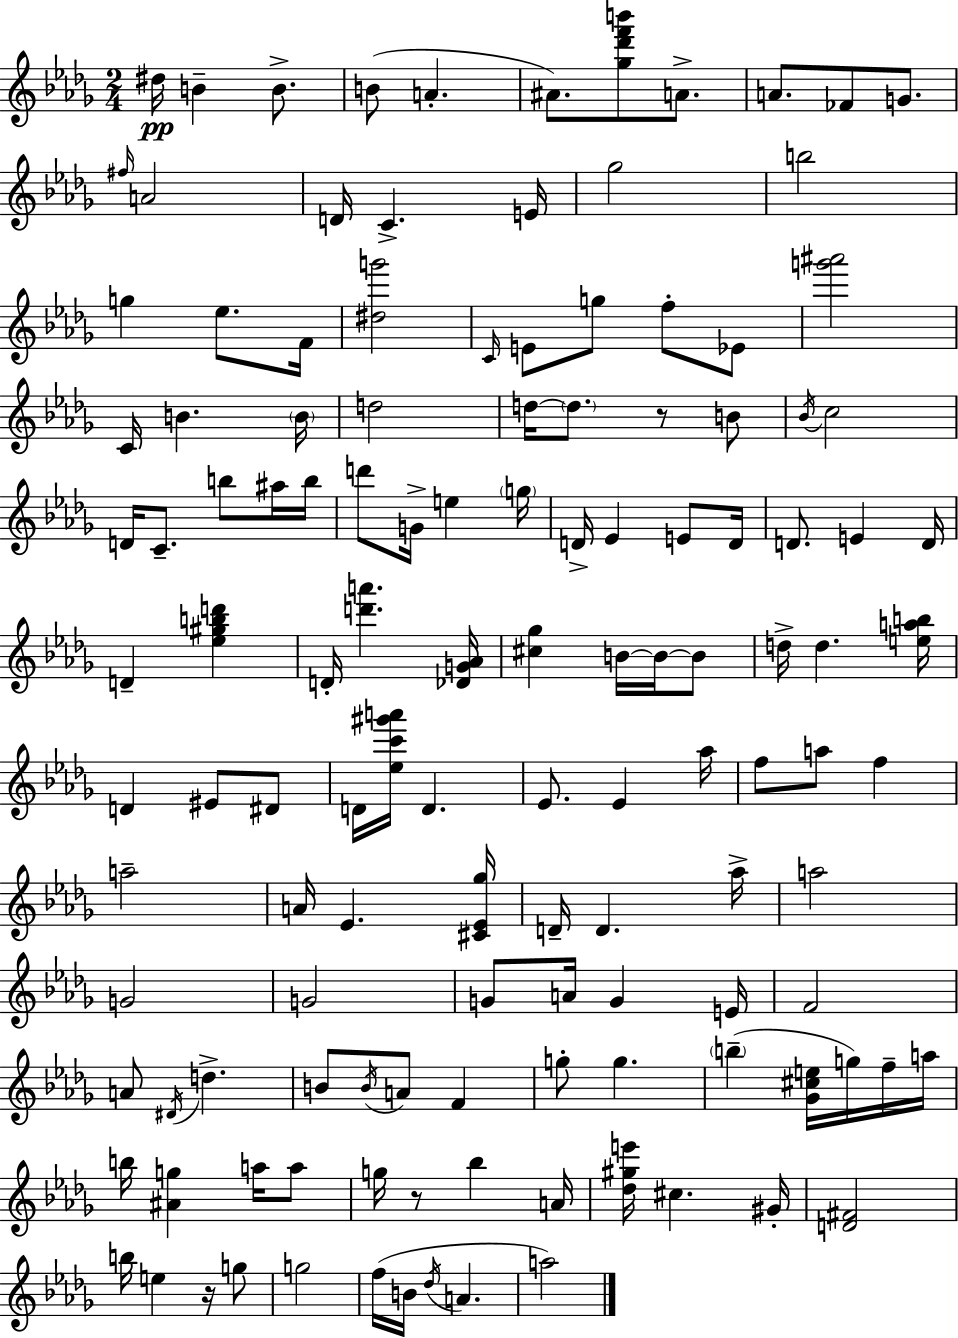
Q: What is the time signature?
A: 2/4